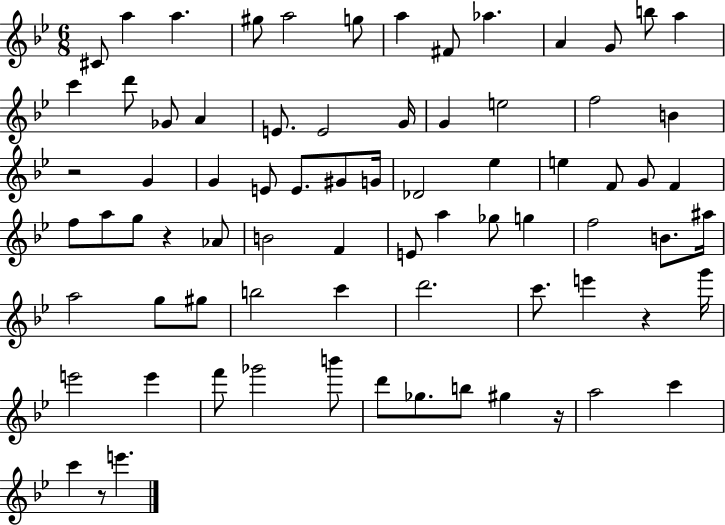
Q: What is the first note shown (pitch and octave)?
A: C#4